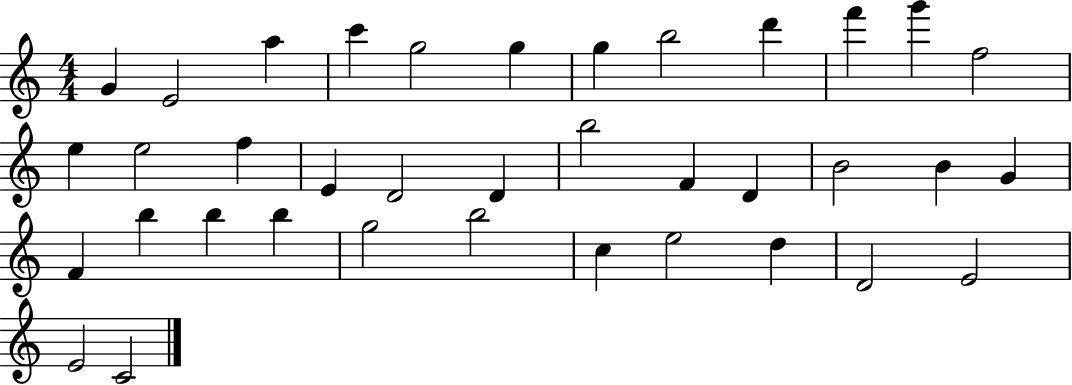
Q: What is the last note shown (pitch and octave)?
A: C4